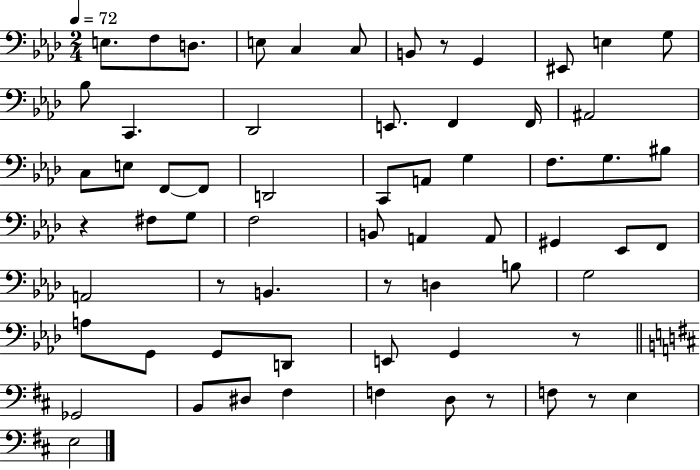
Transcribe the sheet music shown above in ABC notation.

X:1
T:
M:2/4
L:1/8
Q:1/4=72
K:Ab clef=bass
=E,3/2 F, =D,3/2 | =E, C,2 C, | =B,, z G,,2 | ^E,, =E,2 G, |
B, C,,3 | D,,4 | =E,,3/2 F,,2 F,,/2 | ^A,,4 |
C, =E, F,,- F,, | =D,,4 | C,, =A,, G,2 | F,3/2 G,3/2 ^B, |
z2 ^F, G, | F,4 | =B,, =A,,2 =A,, | ^G,,2 E,, F,, |
=A,,4 | z =B,,3 | z =D,2 =B, | G,4 |
=A, G,, G,, =D,, | =E,, G,,2 z ||
K:D clef=bass
_G,,4 | B,, ^D, F,2 | =F,2 D, z | =F, z E,2 |
E,4 |]